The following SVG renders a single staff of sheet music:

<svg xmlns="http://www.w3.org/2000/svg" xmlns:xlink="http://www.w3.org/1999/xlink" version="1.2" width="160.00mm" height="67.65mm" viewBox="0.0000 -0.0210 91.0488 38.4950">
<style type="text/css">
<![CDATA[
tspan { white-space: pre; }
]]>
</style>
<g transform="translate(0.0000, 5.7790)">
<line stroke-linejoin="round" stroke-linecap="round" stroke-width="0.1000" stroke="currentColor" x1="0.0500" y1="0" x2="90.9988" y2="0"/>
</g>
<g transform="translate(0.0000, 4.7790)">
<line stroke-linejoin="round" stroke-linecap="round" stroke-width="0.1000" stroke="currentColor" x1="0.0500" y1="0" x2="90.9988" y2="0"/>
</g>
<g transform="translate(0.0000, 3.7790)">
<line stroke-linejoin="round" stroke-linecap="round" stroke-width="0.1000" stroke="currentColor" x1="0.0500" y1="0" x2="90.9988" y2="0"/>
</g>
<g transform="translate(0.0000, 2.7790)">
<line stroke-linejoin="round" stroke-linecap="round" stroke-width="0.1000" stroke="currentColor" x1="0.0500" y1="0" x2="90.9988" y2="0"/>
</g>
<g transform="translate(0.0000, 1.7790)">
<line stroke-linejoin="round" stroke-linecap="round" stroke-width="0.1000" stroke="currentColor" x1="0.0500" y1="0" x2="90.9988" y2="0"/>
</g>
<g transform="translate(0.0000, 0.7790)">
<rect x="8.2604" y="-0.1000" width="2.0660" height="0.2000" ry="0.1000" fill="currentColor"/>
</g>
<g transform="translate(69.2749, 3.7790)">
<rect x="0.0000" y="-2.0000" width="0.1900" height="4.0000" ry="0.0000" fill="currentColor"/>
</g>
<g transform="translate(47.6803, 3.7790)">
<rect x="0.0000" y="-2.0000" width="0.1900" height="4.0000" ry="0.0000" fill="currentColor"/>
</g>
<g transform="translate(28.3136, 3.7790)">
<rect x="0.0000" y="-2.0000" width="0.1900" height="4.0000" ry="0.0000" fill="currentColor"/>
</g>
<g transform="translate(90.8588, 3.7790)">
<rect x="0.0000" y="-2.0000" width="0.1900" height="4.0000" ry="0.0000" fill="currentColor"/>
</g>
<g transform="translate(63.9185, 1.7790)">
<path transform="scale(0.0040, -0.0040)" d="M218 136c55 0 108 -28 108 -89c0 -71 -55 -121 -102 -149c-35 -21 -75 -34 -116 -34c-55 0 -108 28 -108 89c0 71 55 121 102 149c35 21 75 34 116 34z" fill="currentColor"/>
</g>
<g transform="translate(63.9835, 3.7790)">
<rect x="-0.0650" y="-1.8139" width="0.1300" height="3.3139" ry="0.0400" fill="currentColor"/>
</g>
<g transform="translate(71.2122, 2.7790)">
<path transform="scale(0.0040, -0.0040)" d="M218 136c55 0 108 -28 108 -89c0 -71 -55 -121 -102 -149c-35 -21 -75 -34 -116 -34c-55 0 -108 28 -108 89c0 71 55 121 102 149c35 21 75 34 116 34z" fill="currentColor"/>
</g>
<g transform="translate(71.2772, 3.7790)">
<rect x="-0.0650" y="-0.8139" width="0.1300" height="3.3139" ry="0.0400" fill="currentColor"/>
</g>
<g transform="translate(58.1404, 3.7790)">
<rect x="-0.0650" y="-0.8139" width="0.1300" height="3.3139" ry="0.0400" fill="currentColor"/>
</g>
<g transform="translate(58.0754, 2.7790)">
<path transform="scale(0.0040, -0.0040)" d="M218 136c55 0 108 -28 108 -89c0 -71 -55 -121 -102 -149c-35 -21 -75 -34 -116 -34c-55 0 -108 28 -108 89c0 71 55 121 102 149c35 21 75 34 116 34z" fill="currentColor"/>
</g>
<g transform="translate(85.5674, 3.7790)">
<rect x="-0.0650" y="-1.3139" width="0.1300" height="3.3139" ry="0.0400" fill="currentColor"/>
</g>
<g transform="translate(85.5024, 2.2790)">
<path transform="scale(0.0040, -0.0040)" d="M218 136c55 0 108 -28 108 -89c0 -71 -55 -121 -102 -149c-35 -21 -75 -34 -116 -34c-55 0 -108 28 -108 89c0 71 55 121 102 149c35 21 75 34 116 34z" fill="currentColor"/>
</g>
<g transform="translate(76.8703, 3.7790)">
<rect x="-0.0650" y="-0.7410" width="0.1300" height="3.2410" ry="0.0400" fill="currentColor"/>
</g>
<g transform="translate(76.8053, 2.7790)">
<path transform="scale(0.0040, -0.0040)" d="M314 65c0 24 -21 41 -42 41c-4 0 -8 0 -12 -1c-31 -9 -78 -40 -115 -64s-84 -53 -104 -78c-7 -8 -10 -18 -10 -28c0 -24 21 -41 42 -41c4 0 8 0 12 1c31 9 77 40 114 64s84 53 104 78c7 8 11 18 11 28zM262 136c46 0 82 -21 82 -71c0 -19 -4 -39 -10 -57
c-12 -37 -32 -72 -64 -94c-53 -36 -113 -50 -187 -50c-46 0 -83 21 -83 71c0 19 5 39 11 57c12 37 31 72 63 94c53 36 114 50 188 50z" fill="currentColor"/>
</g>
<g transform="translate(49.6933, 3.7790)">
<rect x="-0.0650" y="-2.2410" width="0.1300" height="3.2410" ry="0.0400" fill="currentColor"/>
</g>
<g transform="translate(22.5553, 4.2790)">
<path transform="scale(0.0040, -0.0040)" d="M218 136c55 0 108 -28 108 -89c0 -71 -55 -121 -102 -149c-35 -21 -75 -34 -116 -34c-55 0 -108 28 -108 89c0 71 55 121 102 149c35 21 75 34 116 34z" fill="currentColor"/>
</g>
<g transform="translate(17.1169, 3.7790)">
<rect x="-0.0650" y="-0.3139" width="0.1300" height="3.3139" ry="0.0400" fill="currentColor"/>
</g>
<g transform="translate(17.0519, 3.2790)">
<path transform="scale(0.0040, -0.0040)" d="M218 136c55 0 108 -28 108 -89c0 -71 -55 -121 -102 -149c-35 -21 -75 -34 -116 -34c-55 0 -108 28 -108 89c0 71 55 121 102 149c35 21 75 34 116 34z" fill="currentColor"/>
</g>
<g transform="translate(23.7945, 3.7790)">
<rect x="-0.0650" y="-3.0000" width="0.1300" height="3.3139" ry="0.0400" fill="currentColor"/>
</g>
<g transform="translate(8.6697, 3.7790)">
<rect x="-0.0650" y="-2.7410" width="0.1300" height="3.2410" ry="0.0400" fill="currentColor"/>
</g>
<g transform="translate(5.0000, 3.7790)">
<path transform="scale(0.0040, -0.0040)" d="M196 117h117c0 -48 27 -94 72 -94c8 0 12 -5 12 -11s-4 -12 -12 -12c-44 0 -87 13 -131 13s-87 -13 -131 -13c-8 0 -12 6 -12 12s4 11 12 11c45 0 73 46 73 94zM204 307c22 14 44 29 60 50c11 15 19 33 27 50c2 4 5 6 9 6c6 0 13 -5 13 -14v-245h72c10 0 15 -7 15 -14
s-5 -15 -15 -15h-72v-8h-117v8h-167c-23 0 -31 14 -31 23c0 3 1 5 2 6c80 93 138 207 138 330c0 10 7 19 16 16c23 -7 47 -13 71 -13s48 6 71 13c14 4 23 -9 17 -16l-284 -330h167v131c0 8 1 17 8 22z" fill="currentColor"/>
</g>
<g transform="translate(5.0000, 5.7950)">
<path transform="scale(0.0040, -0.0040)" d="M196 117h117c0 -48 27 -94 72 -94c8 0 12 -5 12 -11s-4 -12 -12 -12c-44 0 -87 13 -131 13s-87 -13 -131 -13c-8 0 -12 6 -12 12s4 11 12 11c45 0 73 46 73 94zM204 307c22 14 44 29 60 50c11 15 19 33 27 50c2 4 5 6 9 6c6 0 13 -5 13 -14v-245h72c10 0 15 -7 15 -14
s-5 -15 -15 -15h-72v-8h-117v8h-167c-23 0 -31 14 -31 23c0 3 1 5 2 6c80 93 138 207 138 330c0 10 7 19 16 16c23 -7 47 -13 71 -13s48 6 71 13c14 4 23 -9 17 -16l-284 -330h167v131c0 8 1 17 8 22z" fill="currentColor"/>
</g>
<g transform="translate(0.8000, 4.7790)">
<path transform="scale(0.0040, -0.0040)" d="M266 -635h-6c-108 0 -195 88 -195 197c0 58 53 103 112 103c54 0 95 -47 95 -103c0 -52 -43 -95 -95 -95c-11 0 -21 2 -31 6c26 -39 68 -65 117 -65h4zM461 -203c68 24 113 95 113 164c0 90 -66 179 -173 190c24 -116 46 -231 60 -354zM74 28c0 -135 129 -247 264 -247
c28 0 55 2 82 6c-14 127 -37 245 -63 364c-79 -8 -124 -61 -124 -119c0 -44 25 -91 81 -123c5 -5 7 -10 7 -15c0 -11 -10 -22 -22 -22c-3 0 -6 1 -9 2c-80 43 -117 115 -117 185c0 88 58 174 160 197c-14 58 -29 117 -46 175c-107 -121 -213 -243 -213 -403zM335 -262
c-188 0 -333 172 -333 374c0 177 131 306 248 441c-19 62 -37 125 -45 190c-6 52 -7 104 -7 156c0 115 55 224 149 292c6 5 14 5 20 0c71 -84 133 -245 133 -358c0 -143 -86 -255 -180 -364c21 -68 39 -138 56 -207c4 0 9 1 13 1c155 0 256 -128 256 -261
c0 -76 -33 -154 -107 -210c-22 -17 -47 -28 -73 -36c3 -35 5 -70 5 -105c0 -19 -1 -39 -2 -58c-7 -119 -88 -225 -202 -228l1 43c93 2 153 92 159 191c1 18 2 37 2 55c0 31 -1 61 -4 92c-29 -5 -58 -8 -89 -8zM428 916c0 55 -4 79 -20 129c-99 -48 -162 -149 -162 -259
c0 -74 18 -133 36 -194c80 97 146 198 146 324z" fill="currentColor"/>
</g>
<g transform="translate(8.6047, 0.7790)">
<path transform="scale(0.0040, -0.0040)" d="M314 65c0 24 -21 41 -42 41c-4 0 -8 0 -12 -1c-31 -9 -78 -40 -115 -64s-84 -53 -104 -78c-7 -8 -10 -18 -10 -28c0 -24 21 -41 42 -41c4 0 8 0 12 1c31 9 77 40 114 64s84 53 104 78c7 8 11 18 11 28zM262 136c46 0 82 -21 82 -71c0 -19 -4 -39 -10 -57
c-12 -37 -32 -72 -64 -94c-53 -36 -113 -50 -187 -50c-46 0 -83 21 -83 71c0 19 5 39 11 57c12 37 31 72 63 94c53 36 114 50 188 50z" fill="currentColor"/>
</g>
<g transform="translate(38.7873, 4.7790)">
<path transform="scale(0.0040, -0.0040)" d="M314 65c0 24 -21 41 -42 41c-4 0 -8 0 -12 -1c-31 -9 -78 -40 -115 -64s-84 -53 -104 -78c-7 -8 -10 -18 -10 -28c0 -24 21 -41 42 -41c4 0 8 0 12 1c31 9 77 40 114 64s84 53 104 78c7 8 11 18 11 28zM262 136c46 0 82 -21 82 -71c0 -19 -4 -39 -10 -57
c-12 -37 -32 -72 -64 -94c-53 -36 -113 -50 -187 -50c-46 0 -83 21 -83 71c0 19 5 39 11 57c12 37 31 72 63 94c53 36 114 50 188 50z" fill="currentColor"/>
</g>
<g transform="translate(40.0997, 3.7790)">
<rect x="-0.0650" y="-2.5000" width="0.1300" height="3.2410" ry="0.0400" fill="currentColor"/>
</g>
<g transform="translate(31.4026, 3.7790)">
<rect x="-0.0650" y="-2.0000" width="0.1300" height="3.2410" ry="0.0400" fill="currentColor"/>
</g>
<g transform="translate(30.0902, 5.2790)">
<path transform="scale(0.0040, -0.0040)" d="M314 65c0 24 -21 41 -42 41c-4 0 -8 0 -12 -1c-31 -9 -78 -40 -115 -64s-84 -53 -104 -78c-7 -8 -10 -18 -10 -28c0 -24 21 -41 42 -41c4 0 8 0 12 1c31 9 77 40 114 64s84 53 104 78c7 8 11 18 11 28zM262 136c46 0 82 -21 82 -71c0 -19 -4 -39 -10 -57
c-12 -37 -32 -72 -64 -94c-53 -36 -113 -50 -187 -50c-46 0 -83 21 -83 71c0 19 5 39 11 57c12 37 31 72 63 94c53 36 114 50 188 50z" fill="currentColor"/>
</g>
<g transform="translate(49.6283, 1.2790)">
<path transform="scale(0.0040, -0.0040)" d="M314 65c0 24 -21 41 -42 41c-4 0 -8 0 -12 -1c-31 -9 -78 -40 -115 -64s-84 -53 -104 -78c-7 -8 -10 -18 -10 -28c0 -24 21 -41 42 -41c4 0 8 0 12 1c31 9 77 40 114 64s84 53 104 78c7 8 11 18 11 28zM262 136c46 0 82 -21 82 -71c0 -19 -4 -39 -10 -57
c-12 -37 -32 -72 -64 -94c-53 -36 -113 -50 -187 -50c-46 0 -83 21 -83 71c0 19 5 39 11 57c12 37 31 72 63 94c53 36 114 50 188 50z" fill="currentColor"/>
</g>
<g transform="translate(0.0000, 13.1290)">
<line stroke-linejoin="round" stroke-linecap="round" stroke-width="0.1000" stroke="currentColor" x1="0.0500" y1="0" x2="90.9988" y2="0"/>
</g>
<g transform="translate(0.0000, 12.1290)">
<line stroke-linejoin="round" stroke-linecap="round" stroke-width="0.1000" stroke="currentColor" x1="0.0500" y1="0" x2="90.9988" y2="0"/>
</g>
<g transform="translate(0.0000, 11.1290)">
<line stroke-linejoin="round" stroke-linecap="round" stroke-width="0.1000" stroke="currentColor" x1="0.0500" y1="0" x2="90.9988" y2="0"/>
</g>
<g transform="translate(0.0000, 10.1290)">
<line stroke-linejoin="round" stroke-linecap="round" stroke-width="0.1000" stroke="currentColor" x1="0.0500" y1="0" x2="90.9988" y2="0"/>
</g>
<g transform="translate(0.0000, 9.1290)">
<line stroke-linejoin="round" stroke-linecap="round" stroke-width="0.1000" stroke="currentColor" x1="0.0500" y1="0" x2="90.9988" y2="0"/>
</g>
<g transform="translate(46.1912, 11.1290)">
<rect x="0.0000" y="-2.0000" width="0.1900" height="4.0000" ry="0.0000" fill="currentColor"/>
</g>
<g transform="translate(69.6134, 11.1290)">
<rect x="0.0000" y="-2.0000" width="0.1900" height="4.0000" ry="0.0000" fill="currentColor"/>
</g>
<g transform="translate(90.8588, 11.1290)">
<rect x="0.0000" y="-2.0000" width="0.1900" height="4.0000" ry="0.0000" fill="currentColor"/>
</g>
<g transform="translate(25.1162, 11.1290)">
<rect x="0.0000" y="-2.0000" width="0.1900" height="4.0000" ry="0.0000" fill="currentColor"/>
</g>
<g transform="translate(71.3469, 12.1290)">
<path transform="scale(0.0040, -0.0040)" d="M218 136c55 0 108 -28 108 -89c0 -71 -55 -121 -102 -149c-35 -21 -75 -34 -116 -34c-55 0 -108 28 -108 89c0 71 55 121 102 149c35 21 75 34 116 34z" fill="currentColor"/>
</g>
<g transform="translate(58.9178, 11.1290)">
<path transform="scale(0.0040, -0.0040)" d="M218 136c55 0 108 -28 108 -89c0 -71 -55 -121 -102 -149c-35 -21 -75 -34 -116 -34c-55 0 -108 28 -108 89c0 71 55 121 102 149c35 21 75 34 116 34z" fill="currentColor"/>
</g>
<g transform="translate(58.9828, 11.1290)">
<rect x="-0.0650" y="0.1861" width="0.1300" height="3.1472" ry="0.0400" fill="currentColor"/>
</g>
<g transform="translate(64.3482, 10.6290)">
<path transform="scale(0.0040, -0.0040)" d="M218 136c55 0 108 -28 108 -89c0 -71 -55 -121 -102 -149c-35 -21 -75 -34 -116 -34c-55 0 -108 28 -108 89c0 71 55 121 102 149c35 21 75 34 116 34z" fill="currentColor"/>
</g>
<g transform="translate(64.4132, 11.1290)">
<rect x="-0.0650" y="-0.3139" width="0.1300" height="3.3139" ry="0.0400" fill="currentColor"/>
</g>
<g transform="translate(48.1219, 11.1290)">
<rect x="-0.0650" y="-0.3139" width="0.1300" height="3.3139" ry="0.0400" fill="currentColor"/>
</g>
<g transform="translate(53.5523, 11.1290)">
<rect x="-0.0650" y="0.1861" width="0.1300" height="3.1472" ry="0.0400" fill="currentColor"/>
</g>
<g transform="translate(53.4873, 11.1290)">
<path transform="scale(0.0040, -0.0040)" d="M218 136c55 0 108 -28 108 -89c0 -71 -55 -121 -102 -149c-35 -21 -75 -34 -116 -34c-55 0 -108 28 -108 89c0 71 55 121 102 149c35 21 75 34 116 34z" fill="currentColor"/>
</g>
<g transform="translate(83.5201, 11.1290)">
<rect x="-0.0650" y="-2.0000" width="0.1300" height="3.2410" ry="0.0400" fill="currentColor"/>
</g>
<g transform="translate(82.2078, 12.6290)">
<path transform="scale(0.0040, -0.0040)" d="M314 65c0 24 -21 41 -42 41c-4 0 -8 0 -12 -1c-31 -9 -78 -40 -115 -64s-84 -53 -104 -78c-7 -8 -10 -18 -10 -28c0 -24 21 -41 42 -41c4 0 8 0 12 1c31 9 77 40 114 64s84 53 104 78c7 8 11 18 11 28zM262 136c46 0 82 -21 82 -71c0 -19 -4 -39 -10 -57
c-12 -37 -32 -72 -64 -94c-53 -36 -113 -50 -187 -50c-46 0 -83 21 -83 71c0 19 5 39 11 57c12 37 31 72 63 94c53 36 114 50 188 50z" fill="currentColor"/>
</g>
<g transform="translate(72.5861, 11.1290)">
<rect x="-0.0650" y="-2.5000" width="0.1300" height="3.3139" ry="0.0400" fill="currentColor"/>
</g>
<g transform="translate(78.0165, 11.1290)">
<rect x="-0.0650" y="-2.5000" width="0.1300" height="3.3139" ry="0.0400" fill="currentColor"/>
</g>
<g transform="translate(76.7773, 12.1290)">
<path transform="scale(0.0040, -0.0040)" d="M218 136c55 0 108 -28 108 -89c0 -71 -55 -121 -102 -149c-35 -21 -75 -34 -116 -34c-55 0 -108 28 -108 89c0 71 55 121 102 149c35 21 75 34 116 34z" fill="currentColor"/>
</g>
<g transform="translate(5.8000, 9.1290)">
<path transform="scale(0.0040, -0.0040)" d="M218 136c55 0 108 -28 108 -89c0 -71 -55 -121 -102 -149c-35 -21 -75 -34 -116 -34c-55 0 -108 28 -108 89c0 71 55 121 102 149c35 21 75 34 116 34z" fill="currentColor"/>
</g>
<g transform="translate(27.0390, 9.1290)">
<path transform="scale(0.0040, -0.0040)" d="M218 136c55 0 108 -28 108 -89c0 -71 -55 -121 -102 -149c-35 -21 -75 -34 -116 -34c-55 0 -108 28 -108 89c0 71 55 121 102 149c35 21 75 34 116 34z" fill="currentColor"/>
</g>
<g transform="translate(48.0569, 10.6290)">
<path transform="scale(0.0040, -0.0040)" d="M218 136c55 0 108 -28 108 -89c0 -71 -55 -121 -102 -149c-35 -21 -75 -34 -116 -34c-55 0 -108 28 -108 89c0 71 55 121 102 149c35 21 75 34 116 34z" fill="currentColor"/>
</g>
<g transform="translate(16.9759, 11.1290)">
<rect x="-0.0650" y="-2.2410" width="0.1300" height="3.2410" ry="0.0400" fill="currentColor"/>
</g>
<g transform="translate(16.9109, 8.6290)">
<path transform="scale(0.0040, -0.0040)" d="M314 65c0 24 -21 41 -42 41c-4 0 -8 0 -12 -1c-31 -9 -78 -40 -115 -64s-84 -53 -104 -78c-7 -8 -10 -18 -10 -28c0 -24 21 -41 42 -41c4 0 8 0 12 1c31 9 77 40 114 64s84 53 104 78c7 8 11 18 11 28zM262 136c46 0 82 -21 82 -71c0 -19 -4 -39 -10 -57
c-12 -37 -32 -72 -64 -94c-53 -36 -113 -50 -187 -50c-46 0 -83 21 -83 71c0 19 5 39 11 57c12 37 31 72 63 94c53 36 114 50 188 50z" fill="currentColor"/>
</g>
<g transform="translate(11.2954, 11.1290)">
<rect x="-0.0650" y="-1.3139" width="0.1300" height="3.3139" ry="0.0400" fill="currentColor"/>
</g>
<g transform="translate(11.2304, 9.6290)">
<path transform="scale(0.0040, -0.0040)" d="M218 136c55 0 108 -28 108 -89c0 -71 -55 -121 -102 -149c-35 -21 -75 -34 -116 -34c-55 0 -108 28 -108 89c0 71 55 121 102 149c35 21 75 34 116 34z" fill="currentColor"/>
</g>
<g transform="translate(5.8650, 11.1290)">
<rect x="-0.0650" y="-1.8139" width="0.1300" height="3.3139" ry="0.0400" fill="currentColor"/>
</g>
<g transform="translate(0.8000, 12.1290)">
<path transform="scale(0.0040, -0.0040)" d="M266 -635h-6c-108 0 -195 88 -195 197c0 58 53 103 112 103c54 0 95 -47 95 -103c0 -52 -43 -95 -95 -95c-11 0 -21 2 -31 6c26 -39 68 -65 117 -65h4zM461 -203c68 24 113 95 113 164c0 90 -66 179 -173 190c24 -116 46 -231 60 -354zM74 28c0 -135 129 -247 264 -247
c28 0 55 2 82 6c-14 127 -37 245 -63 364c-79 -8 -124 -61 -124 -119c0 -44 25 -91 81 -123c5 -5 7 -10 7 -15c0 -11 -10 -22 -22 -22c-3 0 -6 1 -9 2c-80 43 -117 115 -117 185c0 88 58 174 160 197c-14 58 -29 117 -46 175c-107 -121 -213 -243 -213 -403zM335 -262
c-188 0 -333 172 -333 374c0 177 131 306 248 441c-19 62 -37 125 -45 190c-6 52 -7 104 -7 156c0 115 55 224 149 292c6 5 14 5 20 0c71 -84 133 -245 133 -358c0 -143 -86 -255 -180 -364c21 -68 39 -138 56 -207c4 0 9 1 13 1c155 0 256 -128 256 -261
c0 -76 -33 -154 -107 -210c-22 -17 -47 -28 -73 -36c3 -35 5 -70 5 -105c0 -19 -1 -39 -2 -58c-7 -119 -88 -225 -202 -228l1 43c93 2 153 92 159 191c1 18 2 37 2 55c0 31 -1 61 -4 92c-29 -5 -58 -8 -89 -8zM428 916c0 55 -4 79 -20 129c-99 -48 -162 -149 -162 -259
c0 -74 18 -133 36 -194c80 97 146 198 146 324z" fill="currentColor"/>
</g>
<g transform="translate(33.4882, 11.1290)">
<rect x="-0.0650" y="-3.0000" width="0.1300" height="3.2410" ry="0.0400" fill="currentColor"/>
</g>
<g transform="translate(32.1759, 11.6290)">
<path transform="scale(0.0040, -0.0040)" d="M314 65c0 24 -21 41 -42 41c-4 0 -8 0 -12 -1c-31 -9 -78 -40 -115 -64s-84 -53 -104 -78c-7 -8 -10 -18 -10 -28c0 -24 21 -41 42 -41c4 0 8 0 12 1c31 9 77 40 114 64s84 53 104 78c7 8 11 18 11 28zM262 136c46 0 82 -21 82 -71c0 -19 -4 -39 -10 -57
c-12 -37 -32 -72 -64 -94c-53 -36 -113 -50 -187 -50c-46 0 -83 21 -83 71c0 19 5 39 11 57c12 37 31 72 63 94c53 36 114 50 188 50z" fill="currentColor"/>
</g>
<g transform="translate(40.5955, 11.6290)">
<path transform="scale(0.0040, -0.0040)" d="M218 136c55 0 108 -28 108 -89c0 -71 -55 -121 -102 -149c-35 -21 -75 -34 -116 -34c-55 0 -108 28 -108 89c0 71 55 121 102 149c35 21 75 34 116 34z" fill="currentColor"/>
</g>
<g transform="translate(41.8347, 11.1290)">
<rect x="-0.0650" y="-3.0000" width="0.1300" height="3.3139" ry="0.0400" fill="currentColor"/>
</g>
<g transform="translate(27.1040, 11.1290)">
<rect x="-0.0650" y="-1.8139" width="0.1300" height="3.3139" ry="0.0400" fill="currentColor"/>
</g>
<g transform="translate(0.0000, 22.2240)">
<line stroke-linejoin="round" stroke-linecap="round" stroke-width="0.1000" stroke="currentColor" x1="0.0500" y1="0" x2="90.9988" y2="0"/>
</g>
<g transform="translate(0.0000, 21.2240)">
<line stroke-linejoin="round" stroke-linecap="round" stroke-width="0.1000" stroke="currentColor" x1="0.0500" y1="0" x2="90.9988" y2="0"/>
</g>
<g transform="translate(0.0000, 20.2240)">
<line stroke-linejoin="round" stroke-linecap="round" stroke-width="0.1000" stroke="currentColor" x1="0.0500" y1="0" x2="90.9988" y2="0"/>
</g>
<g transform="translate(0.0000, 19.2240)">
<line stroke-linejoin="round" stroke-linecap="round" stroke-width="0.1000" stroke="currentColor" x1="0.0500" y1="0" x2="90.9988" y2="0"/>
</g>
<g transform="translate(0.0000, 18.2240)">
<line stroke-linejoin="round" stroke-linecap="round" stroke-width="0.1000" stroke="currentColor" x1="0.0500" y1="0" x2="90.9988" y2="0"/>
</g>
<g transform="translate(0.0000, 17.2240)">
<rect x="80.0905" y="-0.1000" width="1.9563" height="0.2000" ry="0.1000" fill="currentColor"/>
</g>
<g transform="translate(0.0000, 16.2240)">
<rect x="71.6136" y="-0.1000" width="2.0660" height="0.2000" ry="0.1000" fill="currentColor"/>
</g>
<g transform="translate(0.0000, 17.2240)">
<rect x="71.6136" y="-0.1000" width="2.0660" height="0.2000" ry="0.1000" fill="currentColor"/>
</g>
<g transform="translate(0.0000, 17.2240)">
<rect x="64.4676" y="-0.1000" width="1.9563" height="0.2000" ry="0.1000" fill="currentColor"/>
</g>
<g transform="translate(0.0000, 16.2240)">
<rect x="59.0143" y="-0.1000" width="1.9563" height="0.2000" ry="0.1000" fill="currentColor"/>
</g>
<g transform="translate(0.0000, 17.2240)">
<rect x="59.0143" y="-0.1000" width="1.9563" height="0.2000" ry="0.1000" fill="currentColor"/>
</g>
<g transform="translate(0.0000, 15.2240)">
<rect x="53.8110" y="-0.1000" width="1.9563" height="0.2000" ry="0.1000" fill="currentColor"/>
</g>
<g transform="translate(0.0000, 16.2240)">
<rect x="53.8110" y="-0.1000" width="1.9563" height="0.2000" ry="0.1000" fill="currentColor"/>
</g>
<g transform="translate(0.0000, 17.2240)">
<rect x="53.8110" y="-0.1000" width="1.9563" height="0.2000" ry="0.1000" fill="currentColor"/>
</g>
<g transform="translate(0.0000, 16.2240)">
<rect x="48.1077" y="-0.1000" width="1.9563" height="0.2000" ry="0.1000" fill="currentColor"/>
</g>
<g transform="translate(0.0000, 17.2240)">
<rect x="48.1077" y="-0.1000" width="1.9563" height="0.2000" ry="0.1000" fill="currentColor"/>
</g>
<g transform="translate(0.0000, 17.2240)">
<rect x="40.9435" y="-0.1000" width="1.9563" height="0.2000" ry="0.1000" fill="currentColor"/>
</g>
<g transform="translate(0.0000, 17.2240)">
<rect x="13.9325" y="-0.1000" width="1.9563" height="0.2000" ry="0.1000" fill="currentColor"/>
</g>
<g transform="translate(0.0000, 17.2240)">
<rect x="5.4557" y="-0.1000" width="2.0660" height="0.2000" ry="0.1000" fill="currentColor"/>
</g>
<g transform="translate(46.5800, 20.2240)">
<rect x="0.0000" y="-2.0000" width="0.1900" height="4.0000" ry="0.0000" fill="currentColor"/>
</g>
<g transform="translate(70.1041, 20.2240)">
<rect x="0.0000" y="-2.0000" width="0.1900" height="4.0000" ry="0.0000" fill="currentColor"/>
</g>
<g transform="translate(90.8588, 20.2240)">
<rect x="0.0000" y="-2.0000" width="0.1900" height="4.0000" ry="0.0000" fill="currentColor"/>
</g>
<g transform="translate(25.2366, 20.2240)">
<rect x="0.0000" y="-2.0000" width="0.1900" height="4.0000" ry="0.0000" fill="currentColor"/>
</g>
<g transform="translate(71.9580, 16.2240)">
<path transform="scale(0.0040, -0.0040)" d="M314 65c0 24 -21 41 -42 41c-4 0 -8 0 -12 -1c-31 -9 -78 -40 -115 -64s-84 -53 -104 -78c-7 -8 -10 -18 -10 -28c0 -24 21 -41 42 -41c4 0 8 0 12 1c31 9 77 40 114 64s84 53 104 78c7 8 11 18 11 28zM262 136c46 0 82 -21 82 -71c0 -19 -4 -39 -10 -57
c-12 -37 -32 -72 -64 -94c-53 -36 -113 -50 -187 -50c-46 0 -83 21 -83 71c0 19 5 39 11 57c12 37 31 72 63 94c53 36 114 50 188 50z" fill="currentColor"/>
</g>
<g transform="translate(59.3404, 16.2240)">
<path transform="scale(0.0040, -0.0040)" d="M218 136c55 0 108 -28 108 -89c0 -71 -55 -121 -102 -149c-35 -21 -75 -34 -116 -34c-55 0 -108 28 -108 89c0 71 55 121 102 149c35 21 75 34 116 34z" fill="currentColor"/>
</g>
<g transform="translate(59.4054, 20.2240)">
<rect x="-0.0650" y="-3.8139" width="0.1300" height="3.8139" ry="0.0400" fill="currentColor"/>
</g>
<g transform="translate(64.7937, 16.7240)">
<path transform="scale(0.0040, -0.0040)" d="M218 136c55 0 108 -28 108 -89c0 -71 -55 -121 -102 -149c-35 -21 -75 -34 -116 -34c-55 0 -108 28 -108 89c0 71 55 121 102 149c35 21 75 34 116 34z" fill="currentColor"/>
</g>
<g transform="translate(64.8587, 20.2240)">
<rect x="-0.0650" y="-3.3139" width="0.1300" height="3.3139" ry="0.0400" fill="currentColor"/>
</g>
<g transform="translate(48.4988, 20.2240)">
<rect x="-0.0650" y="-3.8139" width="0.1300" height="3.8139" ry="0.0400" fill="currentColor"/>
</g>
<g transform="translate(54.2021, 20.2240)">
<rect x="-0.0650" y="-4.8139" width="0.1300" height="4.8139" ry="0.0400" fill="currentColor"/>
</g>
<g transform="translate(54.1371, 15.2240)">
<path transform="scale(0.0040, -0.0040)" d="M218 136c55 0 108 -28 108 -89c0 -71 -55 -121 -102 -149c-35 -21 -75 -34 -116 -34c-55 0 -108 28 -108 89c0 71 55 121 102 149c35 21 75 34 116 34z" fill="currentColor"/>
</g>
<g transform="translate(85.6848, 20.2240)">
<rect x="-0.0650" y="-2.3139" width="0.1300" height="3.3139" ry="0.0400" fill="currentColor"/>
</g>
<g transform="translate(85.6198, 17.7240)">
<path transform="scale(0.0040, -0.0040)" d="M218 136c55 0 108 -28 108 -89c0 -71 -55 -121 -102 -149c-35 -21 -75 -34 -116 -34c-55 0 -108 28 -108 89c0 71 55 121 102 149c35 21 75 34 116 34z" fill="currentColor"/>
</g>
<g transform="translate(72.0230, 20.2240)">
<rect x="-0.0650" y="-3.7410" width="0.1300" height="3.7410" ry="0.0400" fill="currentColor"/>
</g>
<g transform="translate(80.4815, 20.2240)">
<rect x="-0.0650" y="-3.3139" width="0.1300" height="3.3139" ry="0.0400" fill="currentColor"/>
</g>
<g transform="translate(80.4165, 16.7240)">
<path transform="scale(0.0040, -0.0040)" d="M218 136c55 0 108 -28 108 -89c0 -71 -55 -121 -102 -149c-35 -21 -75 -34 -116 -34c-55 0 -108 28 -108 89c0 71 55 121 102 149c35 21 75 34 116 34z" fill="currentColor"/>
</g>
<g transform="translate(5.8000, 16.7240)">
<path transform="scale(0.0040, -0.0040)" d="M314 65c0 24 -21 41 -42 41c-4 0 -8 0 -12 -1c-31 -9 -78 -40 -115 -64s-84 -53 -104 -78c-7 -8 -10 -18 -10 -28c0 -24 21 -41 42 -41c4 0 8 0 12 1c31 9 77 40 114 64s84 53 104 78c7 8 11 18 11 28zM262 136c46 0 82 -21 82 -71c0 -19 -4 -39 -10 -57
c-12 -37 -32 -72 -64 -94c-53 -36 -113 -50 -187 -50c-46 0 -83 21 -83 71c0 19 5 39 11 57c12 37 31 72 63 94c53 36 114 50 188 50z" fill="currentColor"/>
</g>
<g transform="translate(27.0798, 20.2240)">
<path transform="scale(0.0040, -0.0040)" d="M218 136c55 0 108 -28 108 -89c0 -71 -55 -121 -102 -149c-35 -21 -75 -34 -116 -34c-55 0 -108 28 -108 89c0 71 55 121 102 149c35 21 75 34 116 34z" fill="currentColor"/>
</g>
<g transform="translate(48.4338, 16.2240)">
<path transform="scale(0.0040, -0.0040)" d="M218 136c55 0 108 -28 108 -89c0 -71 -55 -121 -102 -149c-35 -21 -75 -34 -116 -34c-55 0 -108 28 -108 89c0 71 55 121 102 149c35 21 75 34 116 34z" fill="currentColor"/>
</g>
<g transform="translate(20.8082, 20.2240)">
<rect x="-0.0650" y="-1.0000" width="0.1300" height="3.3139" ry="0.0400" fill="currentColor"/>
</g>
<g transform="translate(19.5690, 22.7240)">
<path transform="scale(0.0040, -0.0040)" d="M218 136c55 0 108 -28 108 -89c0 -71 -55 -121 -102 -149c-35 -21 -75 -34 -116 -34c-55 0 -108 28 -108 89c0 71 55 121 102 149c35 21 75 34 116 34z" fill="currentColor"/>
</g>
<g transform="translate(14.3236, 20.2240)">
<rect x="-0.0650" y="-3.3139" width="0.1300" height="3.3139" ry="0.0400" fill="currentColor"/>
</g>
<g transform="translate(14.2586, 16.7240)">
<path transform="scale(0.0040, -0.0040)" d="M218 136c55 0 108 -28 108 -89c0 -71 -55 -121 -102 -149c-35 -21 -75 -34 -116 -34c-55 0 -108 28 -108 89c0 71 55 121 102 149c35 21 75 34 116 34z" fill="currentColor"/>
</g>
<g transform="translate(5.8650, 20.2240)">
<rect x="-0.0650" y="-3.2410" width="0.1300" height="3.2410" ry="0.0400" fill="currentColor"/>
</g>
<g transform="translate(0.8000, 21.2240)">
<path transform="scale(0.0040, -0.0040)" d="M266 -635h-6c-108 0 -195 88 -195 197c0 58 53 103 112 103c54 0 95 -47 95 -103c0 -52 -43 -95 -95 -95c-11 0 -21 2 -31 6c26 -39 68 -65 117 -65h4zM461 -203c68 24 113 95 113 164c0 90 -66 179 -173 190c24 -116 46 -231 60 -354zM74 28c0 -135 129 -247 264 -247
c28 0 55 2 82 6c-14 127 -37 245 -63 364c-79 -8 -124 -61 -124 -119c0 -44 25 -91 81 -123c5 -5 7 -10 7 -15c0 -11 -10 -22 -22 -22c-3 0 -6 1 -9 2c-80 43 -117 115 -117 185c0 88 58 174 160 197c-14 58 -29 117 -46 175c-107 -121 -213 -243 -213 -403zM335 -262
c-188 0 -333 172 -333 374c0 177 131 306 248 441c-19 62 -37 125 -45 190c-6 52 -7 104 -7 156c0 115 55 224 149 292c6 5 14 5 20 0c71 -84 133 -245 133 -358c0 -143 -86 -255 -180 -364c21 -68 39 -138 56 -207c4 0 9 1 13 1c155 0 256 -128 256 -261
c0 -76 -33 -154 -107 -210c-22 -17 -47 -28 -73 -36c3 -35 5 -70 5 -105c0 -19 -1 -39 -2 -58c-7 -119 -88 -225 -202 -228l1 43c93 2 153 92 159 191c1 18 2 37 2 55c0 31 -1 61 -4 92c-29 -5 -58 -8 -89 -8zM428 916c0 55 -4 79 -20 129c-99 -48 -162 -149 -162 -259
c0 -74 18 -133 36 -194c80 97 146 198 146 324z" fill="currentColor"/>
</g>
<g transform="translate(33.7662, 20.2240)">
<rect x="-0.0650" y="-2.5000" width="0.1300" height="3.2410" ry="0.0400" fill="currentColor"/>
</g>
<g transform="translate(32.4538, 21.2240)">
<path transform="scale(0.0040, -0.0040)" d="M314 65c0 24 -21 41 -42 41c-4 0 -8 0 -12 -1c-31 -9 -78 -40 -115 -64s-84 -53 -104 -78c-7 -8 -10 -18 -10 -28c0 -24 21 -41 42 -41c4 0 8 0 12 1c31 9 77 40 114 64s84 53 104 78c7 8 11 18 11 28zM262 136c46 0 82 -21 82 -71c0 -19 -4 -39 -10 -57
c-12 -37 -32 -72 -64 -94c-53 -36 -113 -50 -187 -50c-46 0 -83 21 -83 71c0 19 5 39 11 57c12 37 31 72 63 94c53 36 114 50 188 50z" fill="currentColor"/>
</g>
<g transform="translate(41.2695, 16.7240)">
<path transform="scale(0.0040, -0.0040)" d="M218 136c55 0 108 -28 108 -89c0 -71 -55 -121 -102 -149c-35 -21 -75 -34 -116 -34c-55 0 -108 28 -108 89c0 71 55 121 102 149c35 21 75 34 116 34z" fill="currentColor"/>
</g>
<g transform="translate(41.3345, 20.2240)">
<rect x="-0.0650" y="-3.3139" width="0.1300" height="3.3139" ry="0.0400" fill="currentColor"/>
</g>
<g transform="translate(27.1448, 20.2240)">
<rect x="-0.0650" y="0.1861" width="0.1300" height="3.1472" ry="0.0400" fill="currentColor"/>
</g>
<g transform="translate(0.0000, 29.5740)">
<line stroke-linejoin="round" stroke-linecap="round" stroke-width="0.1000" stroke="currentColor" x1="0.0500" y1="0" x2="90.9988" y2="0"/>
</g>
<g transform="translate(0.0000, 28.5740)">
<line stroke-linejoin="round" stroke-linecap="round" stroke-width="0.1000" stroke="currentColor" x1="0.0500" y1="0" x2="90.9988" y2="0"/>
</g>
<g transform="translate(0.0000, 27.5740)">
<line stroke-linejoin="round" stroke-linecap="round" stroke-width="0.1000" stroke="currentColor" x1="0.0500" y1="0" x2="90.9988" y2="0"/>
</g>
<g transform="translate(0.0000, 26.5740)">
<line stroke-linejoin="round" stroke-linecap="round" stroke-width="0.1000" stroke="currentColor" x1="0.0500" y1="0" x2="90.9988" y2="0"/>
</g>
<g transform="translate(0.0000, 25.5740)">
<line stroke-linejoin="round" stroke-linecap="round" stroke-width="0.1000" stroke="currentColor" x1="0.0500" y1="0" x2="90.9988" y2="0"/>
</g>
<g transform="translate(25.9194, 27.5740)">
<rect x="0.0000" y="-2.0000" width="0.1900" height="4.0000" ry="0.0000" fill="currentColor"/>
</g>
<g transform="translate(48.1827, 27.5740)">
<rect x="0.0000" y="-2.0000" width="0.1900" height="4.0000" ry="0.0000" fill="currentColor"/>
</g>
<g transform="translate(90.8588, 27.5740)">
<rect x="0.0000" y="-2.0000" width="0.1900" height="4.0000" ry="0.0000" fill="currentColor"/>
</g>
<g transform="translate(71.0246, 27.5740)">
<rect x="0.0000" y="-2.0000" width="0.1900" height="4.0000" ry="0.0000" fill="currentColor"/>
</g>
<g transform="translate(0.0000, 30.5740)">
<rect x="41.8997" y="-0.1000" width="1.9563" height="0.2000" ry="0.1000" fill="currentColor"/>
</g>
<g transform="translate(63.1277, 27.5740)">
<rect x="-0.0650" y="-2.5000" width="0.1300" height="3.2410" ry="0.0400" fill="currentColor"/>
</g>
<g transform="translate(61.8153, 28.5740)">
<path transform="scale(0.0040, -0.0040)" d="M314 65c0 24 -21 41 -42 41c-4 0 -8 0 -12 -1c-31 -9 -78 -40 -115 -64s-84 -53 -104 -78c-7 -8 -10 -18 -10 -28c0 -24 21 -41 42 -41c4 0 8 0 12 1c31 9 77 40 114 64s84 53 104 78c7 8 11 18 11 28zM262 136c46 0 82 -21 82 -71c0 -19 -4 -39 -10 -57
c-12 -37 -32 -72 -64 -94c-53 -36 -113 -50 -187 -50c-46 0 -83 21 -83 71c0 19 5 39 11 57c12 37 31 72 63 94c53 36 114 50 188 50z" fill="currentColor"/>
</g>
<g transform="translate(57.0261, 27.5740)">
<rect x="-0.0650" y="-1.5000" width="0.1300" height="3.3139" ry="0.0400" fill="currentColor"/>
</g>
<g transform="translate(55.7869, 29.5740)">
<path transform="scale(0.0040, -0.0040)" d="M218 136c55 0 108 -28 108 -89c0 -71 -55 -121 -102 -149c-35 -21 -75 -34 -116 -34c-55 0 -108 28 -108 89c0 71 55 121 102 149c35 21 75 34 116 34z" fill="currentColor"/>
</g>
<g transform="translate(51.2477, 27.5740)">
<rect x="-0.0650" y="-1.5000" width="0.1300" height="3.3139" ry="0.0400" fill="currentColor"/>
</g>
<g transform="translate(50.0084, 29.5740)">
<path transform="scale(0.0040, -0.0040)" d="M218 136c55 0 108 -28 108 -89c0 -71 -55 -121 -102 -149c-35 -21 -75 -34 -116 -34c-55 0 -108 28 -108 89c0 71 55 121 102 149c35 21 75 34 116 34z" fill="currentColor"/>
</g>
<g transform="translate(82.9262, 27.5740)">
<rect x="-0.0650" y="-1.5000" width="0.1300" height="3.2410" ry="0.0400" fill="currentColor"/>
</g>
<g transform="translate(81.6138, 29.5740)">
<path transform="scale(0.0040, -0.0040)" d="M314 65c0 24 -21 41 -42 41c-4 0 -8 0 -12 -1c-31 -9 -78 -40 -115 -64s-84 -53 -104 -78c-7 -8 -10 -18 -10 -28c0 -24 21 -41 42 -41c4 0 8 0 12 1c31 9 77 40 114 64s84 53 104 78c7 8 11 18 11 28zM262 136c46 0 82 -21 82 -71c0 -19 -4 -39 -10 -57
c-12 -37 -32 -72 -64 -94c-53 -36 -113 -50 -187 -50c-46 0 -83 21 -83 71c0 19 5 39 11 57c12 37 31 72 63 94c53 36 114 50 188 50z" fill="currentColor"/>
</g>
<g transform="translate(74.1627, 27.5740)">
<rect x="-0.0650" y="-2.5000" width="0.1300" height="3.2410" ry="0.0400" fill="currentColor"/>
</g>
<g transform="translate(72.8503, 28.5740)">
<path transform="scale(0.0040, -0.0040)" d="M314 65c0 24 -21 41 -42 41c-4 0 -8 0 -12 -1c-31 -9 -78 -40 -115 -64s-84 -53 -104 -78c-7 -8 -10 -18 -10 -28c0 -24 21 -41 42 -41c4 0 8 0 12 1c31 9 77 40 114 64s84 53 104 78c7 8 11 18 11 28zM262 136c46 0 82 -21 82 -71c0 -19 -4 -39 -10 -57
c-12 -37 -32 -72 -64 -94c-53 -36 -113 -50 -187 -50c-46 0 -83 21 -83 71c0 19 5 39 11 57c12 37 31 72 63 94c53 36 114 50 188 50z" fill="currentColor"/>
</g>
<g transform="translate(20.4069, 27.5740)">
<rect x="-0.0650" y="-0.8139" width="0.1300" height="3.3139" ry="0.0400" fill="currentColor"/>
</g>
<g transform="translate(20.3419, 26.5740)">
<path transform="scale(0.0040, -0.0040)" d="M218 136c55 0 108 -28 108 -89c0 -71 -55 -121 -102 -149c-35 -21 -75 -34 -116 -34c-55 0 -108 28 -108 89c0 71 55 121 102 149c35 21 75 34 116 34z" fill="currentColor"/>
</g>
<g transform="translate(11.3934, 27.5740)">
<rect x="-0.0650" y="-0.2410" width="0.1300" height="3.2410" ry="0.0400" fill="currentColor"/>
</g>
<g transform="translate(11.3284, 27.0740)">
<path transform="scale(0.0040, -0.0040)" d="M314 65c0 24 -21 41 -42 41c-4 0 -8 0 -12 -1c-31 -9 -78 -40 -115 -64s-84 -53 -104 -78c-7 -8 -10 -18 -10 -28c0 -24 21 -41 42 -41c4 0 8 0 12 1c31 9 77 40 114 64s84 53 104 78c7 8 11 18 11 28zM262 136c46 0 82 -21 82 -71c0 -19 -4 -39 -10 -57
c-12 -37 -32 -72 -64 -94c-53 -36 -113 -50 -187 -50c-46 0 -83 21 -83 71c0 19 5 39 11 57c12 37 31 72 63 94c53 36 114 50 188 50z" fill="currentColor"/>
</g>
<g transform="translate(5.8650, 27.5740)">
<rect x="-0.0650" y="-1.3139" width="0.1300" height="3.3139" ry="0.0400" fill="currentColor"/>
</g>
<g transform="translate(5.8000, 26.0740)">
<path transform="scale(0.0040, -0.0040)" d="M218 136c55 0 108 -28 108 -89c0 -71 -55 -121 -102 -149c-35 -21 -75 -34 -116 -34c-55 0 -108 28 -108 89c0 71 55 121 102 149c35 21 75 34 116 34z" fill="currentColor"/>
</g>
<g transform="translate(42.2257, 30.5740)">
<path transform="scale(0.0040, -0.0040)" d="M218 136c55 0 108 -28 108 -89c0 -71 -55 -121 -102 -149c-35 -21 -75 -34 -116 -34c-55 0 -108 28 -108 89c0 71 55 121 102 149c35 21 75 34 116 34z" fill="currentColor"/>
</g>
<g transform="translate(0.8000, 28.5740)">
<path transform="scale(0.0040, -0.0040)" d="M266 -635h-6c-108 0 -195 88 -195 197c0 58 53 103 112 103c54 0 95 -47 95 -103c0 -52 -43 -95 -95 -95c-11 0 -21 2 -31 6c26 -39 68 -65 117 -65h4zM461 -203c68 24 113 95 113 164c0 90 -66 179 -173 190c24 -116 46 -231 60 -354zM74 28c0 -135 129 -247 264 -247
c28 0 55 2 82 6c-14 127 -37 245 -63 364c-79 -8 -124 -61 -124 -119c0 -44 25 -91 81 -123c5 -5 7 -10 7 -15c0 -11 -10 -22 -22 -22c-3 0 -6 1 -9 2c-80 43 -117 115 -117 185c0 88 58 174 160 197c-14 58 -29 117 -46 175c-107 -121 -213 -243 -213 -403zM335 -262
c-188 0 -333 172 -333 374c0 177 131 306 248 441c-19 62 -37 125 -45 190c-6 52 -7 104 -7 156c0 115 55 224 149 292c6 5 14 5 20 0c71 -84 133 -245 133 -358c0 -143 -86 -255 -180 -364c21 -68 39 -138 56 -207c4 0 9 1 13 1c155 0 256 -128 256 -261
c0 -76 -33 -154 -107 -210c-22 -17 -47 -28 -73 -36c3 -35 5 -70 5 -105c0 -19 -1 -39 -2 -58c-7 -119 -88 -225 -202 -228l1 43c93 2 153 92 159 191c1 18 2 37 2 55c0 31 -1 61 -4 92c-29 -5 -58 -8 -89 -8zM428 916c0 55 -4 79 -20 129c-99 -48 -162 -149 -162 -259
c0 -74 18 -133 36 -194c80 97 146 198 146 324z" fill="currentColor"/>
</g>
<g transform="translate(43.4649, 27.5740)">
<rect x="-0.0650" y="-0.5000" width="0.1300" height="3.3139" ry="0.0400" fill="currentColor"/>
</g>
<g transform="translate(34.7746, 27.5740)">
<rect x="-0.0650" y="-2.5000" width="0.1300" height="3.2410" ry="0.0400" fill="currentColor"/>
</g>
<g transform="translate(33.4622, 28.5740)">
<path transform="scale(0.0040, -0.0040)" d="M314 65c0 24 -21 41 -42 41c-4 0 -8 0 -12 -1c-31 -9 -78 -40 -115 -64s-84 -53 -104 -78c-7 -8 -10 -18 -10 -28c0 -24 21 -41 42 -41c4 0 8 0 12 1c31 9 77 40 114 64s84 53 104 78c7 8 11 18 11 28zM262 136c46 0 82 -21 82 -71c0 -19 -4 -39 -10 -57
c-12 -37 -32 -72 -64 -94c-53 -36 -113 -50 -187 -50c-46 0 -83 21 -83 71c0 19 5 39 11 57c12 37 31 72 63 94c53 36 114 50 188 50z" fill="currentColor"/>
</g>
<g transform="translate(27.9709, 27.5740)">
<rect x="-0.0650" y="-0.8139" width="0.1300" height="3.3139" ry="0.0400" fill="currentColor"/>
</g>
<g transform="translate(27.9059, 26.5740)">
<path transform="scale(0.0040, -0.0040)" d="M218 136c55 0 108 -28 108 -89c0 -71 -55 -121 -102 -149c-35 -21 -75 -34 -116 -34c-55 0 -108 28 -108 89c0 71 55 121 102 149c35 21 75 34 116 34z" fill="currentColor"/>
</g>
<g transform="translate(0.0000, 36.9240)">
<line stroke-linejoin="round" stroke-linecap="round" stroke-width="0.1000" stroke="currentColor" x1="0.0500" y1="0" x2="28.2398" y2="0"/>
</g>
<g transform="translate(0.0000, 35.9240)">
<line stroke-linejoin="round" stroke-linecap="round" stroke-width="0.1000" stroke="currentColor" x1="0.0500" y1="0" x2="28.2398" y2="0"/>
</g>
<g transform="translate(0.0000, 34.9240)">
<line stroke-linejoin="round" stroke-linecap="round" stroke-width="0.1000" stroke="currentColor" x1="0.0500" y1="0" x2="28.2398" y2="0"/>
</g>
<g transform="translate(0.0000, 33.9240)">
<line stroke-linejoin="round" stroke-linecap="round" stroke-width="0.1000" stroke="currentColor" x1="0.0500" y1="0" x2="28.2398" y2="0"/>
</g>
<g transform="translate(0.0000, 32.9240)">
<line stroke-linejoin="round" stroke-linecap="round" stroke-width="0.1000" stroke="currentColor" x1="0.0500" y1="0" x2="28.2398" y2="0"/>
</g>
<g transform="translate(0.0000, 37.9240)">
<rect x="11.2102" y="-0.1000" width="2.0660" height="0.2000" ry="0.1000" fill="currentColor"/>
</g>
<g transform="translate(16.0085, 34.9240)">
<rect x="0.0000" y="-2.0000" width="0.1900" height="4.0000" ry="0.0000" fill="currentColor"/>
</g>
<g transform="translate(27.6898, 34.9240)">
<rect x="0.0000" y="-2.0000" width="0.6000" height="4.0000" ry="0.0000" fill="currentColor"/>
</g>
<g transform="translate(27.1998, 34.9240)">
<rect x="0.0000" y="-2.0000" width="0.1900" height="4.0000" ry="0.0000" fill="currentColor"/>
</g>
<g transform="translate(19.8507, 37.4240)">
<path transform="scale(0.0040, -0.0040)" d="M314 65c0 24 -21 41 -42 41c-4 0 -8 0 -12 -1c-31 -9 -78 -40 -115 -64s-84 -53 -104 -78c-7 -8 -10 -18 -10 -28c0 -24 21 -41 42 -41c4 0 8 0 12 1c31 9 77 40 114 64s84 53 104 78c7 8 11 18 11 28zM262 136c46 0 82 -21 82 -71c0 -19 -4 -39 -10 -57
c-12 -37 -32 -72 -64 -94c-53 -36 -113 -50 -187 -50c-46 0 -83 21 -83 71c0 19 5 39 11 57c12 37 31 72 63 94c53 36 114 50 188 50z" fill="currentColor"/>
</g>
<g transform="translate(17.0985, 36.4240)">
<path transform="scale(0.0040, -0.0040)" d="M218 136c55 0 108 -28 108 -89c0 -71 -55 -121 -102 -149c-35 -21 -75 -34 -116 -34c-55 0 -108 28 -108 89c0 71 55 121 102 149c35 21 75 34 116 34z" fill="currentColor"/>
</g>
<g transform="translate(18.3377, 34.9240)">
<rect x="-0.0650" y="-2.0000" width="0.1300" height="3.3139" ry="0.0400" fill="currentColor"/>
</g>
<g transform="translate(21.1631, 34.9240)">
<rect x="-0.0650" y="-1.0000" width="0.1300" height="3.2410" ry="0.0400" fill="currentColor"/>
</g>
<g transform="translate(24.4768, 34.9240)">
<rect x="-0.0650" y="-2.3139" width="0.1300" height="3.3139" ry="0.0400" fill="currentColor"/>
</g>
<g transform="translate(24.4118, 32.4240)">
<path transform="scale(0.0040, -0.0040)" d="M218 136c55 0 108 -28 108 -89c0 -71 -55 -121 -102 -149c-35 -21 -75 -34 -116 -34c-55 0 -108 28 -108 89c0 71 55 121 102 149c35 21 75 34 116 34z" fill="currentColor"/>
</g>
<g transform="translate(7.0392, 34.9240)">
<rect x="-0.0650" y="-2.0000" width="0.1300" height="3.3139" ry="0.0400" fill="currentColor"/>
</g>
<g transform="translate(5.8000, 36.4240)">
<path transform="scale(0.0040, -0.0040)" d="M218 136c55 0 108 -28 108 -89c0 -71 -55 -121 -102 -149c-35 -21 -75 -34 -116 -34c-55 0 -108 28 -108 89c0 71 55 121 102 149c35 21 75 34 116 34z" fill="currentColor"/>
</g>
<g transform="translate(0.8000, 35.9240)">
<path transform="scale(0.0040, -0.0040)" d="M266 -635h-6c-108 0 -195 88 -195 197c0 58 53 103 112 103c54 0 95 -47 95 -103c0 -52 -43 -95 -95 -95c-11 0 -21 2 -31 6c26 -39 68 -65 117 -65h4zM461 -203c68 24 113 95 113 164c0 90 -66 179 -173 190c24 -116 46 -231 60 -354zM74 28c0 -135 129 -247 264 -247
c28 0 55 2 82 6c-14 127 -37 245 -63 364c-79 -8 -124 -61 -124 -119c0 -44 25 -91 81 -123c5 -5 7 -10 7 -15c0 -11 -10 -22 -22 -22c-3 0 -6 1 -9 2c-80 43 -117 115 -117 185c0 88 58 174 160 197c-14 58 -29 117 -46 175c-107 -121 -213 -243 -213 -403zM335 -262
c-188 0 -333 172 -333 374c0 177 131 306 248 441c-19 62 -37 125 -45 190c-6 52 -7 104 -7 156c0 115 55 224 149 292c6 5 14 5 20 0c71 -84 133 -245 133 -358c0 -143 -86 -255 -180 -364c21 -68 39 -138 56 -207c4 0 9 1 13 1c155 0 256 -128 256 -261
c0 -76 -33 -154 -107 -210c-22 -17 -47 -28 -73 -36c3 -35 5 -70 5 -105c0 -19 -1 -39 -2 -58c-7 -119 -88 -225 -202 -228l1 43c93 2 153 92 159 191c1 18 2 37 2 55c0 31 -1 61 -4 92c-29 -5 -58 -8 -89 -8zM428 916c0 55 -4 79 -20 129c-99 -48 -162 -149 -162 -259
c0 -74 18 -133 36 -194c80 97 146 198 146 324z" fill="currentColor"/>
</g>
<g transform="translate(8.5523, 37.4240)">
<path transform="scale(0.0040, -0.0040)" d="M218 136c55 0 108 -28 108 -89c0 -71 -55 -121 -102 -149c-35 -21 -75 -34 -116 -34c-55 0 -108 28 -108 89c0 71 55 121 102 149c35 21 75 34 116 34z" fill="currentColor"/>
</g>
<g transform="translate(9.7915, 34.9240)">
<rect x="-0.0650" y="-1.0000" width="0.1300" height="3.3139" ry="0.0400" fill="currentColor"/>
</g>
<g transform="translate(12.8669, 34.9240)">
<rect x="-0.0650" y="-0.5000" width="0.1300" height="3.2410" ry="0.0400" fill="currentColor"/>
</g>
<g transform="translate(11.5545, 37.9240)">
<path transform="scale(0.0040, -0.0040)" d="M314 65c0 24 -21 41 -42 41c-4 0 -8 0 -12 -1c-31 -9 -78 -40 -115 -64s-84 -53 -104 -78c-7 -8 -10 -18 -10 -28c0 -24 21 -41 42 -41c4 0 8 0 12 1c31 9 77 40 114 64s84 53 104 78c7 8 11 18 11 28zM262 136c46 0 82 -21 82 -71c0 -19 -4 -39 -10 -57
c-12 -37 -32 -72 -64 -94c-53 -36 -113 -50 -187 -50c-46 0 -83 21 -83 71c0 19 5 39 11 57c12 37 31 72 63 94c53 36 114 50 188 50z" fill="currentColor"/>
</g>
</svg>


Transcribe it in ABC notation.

X:1
T:
M:4/4
L:1/8
K:C
a4 c2 A2 | F4 G4 | g4 d2 f2 | d2 d4 e2 |
f2 e2 g4 | f2 A4 A2 | c2 B2 B2 c2 | G2 G2 F4 |
b4 b2 D2 | B2 G4 b2 | c'2 e'2 c'2 b2 | c'4 b2 g2 |
e2 c4 d2 | d2 G4 C2 | E2 E2 G4 | G4 E4 |
F2 D2 C4 | F2 D4 g2 |]